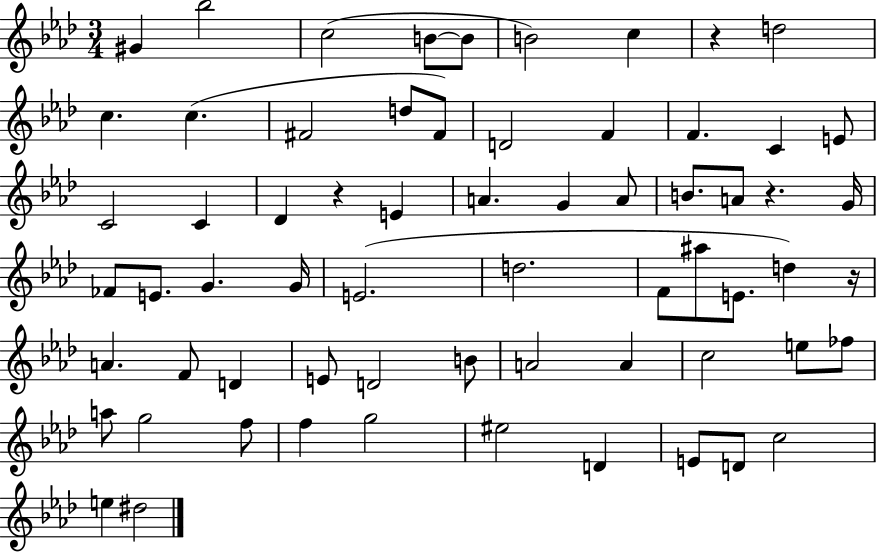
X:1
T:
M:3/4
L:1/8
K:Ab
^G2 b4 | (c4 =B- =B | =B4) c2 | z2 =d4 |
c3 (c3 | ^F4 =d ^F) | =D4 F2 | F3 C2 =E |
C4 C2 | D2 z2 =E2 | =A3 G2 =A | =B3/2 =A z3 G/2 |
_F =E3/2 G3 G/2 | (=E6 | =d6 | F ^a =E3/2 =d2) z/2 |
=A3 F =D2 | =E =D4 =B | =A4 =A2 | c4 =e _f |
=a g4 f | f2 g4 | ^e4 =D2 | =E =D c4 |
=e2 ^d4 |]